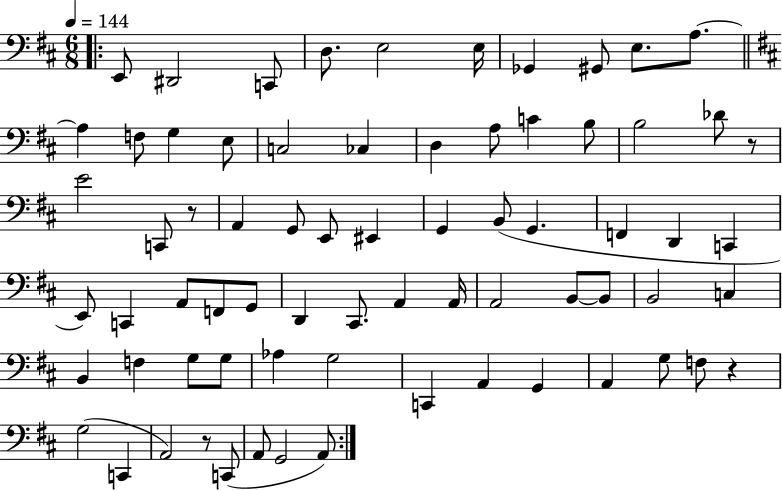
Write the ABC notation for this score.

X:1
T:
M:6/8
L:1/8
Q:1/4=144
K:D clef=bass
|: E,, ^D,,4 =C,, | D,3/2 E,4 E,/2 | _G,,2 ^G,, E,3/2 A,3/2- ||
K:Bm clef=bass
A,2 =F, G,2 E, | =C,4 _C,2 | D,2 A, =C2 B, | B,4 _D z |
E4 =C,, z | A,,2 G,, E,, ^E,,2 | G,,2 (B,, G,,3 | =F,,2 D,,2 =C,,2 |
E,,) =C,,2 A,, =F,, G,, | D,,2 C,,3/2 A,,2 A,,/2 | A,,4 B,,- B,, | B,,4 =C,2 |
B,,2 =F,2 G, G, | _A,2 G,4 | =C,,2 A,,2 G,,2 | A,,2 G, =F, z2 |
(G,4 =C,,2 | A,,4) z (=C,, | A,, G,,4 A,,) :|